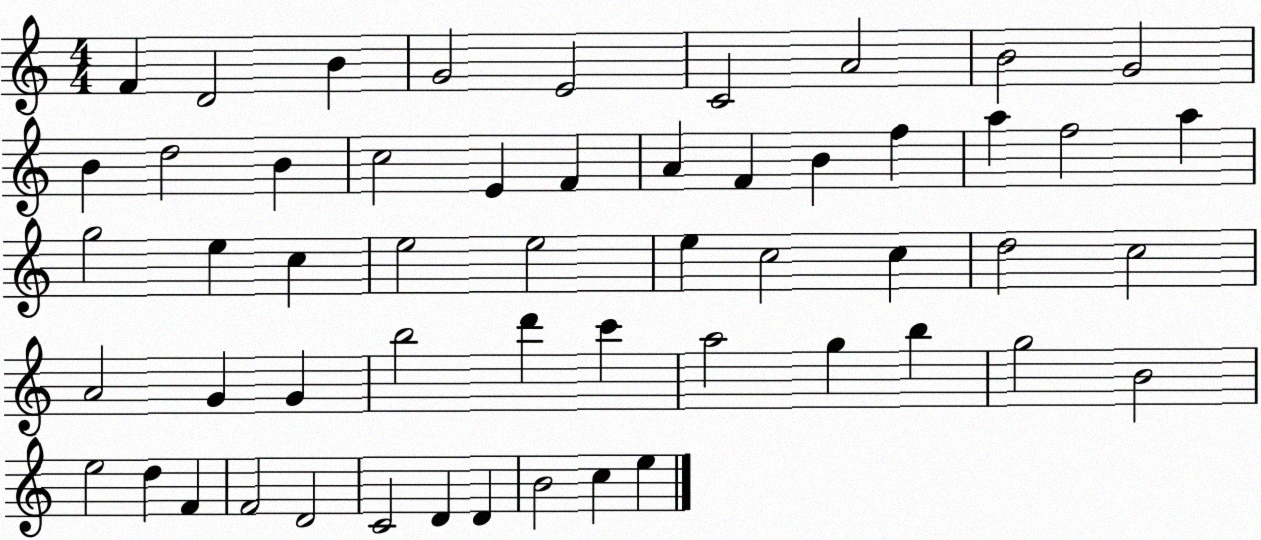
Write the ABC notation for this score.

X:1
T:
M:4/4
L:1/8
K:C
F2 D4 B2 | G4 E4 | C4 A4 | B4 G4 |
B2 d4 B2 | c4 E2 F2 | A2 F2 B2 f2 | a2 f4 a2 |
g4 e2 c2 | e4 e4 | e2 c4 c2 | d4 c4 |
A4 G2 G2 | b4 d'2 c'2 | a4 g2 b2 | g4 B4 |
e4 d2 F2 | F4 D4 | C4 D2 D2 | B4 c2 e2 |]